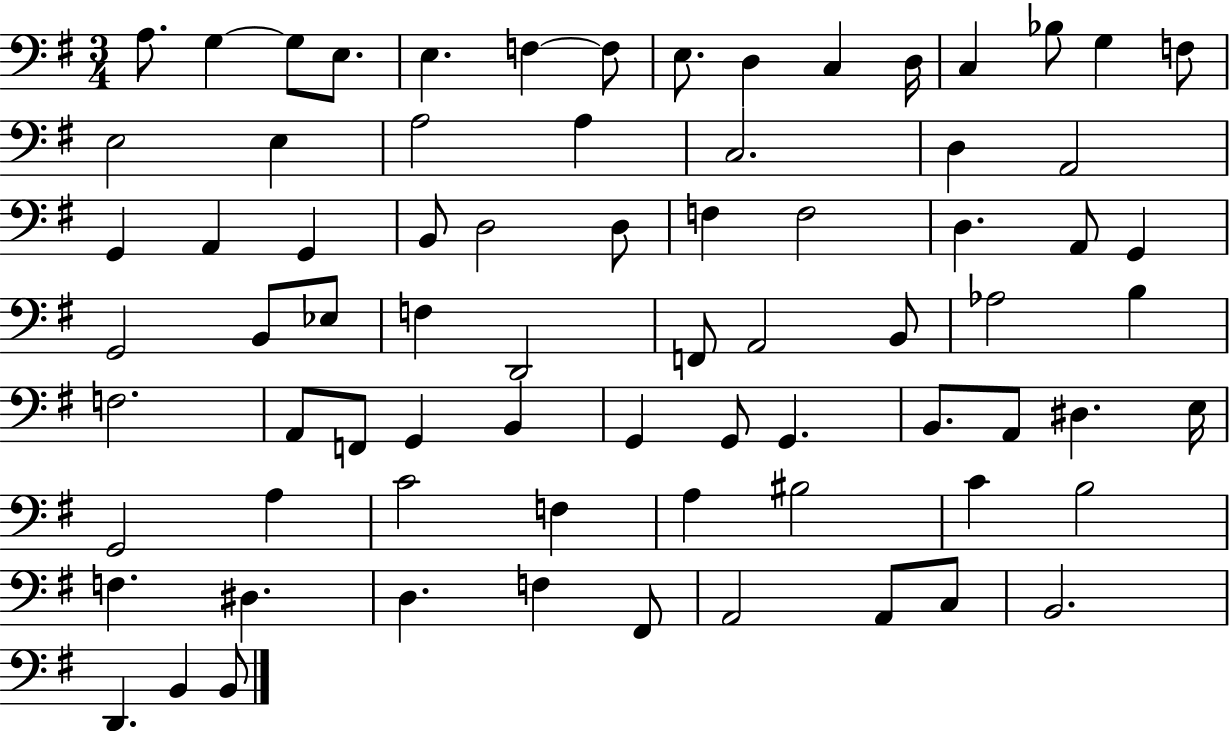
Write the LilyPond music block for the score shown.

{
  \clef bass
  \numericTimeSignature
  \time 3/4
  \key g \major
  a8. g4~ g8 e8. | e4. f4~ f8 | e8. d4 c4 d16 | c4 bes8 g4 f8 | \break e2 e4 | a2 a4 | c2. | d4 a,2 | \break g,4 a,4 g,4 | b,8 d2 d8 | f4 f2 | d4. a,8 g,4 | \break g,2 b,8 ees8 | f4 d,2 | f,8 a,2 b,8 | aes2 b4 | \break f2. | a,8 f,8 g,4 b,4 | g,4 g,8 g,4. | b,8. a,8 dis4. e16 | \break g,2 a4 | c'2 f4 | a4 bis2 | c'4 b2 | \break f4. dis4. | d4. f4 fis,8 | a,2 a,8 c8 | b,2. | \break d,4. b,4 b,8 | \bar "|."
}